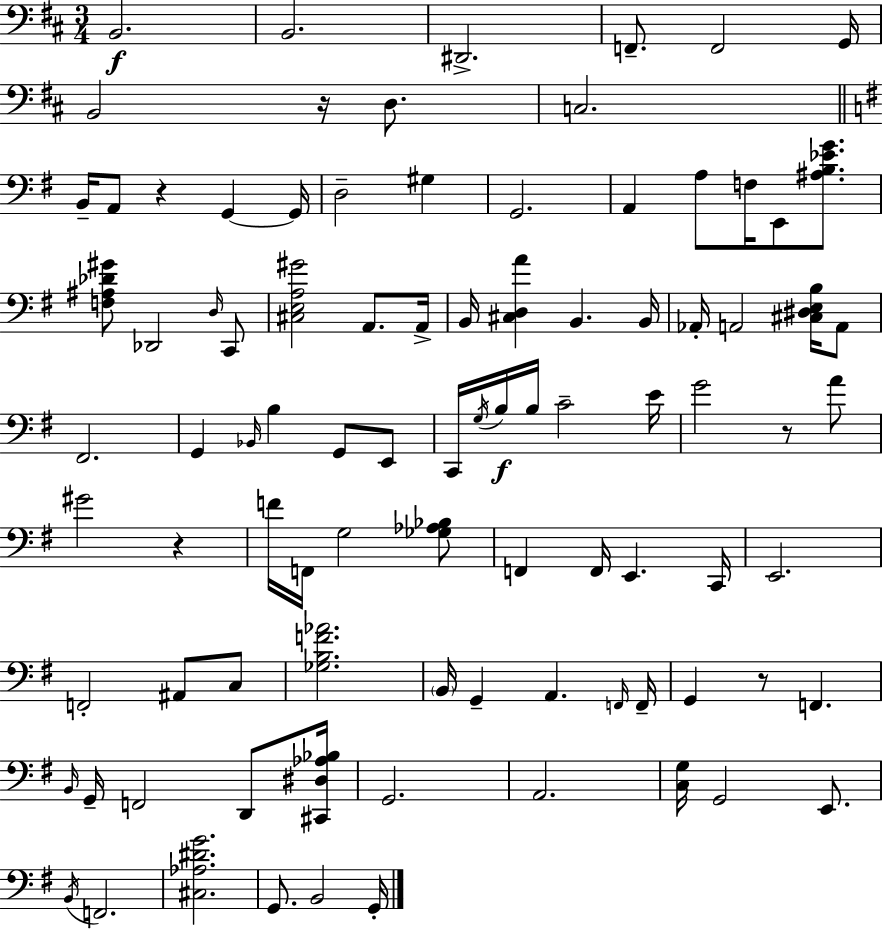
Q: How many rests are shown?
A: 5